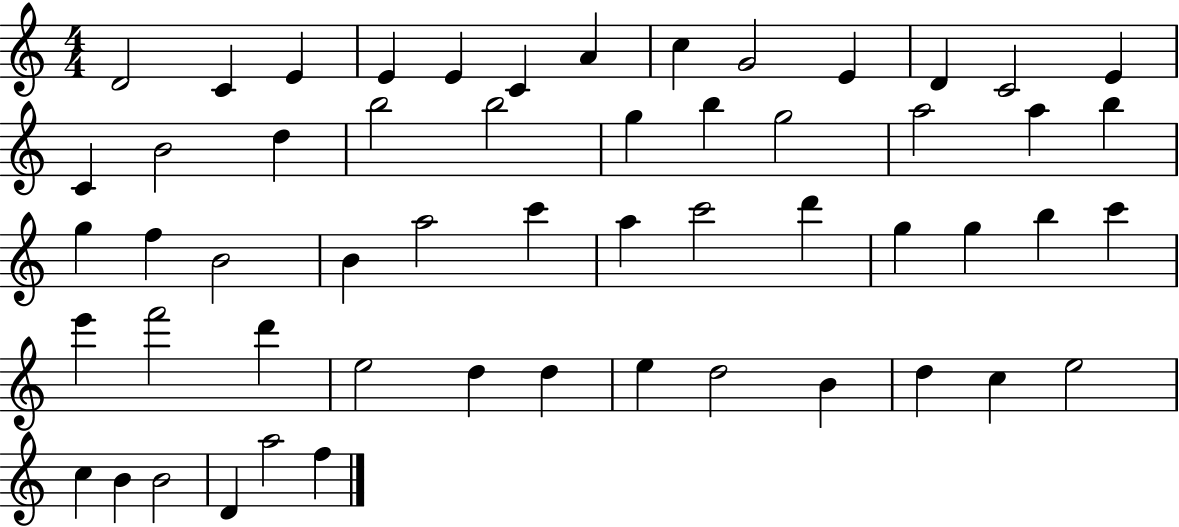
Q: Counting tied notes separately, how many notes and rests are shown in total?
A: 55